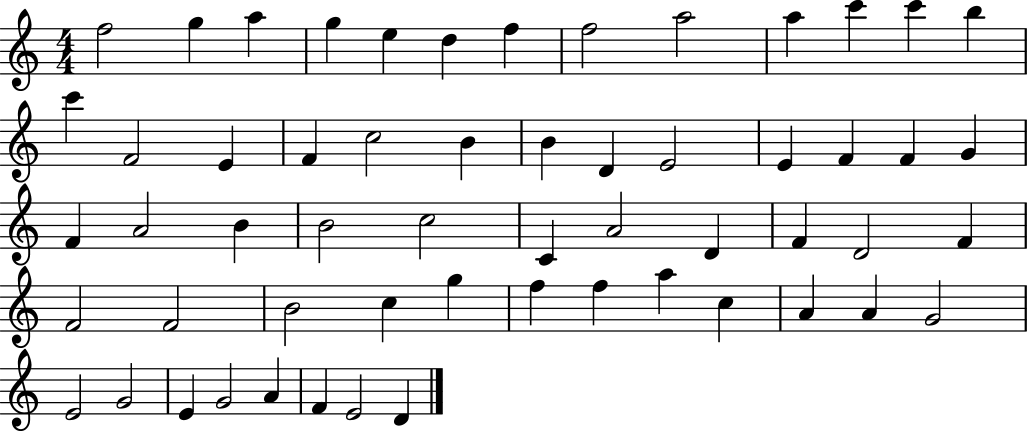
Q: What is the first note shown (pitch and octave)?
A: F5